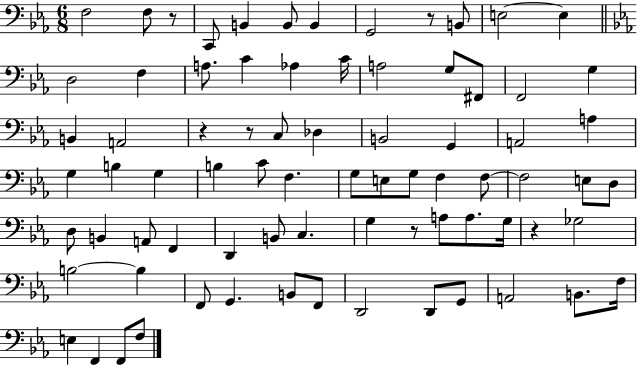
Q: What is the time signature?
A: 6/8